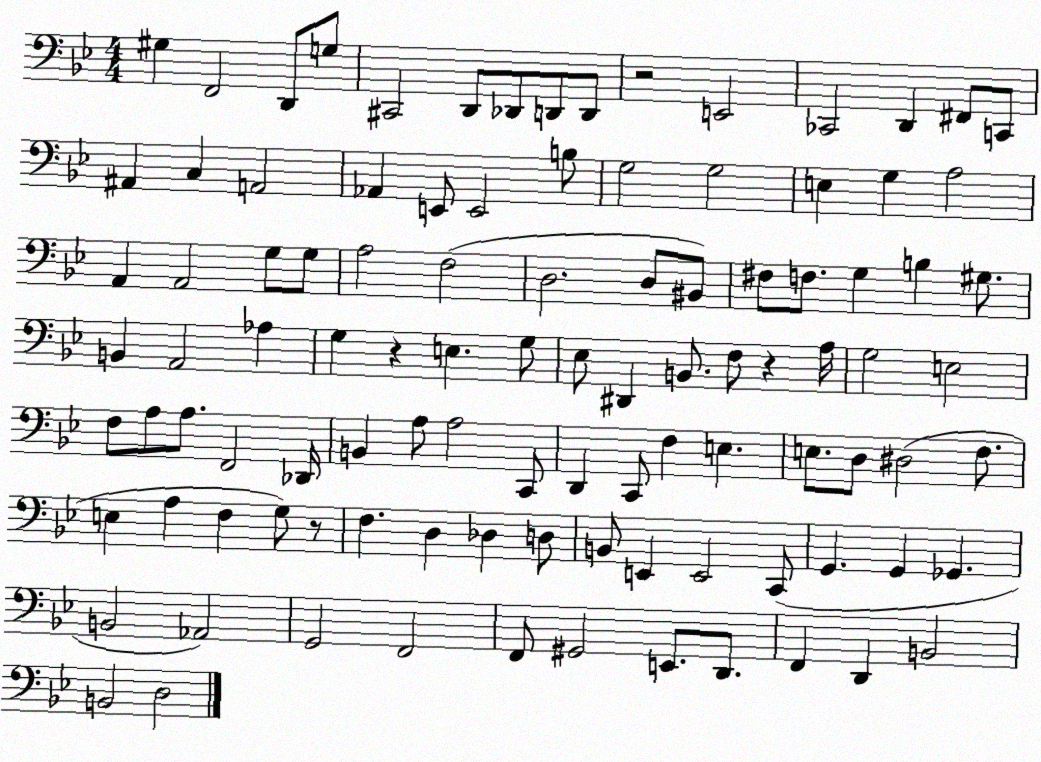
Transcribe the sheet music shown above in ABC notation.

X:1
T:
M:4/4
L:1/8
K:Bb clef=bass
^G,2 F,,4 D,, =G, | ^C,,4 D,, _D,, =D,, =D,, | z4 =E,,4 | _C,,4 D,,2 ^F,, =C,, |
^A,,2 C,2 =A,,4 | _A,,2 =E,, =E,,4 =B, | G,4 G,4 | =E,2 G,2 A,4 |
A,,2 A,,4 G, G, | A,4 (F,4 | D,6 D, ^B,,) | ^F, =F,3/2 G,2 =B,2 ^G,3/2 |
=B,,2 A,,4 _A,2 | G,2 z2 =E,3 G, | E, ^D,,2 =B,,3/2 F, z2 A,/2 | G,4 =E,4 |
F, A, A,3/2 F,,4 _D,,/2 | =B,,2 A, A,4 C,, | D,,2 C,, F,2 =E,3 | =E,3/2 D, (^D,4 F,3/2 |
=E,2 A,2 F,2 G,) z | F,3 D,2 _D,2 =D, | =B,, =E,,2 =E,,4 (C,, | G,,3 G,,2 _G,,3 |
=B,,4 _A,,4) | G,,4 F,,4 | F,, ^G,,4 =E,,3/2 D,,3/2 | F,,2 D,,2 =B,,4 |
=B,,4 D,4 |]